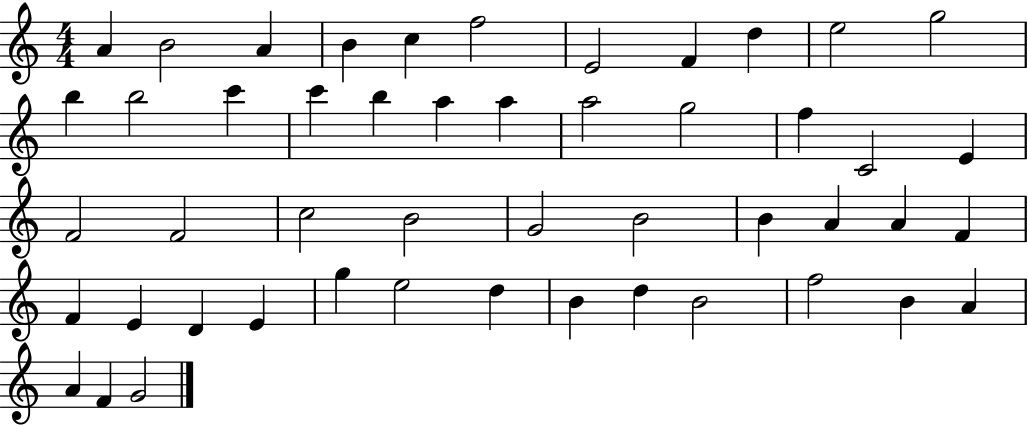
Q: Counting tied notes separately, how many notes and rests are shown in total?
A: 49